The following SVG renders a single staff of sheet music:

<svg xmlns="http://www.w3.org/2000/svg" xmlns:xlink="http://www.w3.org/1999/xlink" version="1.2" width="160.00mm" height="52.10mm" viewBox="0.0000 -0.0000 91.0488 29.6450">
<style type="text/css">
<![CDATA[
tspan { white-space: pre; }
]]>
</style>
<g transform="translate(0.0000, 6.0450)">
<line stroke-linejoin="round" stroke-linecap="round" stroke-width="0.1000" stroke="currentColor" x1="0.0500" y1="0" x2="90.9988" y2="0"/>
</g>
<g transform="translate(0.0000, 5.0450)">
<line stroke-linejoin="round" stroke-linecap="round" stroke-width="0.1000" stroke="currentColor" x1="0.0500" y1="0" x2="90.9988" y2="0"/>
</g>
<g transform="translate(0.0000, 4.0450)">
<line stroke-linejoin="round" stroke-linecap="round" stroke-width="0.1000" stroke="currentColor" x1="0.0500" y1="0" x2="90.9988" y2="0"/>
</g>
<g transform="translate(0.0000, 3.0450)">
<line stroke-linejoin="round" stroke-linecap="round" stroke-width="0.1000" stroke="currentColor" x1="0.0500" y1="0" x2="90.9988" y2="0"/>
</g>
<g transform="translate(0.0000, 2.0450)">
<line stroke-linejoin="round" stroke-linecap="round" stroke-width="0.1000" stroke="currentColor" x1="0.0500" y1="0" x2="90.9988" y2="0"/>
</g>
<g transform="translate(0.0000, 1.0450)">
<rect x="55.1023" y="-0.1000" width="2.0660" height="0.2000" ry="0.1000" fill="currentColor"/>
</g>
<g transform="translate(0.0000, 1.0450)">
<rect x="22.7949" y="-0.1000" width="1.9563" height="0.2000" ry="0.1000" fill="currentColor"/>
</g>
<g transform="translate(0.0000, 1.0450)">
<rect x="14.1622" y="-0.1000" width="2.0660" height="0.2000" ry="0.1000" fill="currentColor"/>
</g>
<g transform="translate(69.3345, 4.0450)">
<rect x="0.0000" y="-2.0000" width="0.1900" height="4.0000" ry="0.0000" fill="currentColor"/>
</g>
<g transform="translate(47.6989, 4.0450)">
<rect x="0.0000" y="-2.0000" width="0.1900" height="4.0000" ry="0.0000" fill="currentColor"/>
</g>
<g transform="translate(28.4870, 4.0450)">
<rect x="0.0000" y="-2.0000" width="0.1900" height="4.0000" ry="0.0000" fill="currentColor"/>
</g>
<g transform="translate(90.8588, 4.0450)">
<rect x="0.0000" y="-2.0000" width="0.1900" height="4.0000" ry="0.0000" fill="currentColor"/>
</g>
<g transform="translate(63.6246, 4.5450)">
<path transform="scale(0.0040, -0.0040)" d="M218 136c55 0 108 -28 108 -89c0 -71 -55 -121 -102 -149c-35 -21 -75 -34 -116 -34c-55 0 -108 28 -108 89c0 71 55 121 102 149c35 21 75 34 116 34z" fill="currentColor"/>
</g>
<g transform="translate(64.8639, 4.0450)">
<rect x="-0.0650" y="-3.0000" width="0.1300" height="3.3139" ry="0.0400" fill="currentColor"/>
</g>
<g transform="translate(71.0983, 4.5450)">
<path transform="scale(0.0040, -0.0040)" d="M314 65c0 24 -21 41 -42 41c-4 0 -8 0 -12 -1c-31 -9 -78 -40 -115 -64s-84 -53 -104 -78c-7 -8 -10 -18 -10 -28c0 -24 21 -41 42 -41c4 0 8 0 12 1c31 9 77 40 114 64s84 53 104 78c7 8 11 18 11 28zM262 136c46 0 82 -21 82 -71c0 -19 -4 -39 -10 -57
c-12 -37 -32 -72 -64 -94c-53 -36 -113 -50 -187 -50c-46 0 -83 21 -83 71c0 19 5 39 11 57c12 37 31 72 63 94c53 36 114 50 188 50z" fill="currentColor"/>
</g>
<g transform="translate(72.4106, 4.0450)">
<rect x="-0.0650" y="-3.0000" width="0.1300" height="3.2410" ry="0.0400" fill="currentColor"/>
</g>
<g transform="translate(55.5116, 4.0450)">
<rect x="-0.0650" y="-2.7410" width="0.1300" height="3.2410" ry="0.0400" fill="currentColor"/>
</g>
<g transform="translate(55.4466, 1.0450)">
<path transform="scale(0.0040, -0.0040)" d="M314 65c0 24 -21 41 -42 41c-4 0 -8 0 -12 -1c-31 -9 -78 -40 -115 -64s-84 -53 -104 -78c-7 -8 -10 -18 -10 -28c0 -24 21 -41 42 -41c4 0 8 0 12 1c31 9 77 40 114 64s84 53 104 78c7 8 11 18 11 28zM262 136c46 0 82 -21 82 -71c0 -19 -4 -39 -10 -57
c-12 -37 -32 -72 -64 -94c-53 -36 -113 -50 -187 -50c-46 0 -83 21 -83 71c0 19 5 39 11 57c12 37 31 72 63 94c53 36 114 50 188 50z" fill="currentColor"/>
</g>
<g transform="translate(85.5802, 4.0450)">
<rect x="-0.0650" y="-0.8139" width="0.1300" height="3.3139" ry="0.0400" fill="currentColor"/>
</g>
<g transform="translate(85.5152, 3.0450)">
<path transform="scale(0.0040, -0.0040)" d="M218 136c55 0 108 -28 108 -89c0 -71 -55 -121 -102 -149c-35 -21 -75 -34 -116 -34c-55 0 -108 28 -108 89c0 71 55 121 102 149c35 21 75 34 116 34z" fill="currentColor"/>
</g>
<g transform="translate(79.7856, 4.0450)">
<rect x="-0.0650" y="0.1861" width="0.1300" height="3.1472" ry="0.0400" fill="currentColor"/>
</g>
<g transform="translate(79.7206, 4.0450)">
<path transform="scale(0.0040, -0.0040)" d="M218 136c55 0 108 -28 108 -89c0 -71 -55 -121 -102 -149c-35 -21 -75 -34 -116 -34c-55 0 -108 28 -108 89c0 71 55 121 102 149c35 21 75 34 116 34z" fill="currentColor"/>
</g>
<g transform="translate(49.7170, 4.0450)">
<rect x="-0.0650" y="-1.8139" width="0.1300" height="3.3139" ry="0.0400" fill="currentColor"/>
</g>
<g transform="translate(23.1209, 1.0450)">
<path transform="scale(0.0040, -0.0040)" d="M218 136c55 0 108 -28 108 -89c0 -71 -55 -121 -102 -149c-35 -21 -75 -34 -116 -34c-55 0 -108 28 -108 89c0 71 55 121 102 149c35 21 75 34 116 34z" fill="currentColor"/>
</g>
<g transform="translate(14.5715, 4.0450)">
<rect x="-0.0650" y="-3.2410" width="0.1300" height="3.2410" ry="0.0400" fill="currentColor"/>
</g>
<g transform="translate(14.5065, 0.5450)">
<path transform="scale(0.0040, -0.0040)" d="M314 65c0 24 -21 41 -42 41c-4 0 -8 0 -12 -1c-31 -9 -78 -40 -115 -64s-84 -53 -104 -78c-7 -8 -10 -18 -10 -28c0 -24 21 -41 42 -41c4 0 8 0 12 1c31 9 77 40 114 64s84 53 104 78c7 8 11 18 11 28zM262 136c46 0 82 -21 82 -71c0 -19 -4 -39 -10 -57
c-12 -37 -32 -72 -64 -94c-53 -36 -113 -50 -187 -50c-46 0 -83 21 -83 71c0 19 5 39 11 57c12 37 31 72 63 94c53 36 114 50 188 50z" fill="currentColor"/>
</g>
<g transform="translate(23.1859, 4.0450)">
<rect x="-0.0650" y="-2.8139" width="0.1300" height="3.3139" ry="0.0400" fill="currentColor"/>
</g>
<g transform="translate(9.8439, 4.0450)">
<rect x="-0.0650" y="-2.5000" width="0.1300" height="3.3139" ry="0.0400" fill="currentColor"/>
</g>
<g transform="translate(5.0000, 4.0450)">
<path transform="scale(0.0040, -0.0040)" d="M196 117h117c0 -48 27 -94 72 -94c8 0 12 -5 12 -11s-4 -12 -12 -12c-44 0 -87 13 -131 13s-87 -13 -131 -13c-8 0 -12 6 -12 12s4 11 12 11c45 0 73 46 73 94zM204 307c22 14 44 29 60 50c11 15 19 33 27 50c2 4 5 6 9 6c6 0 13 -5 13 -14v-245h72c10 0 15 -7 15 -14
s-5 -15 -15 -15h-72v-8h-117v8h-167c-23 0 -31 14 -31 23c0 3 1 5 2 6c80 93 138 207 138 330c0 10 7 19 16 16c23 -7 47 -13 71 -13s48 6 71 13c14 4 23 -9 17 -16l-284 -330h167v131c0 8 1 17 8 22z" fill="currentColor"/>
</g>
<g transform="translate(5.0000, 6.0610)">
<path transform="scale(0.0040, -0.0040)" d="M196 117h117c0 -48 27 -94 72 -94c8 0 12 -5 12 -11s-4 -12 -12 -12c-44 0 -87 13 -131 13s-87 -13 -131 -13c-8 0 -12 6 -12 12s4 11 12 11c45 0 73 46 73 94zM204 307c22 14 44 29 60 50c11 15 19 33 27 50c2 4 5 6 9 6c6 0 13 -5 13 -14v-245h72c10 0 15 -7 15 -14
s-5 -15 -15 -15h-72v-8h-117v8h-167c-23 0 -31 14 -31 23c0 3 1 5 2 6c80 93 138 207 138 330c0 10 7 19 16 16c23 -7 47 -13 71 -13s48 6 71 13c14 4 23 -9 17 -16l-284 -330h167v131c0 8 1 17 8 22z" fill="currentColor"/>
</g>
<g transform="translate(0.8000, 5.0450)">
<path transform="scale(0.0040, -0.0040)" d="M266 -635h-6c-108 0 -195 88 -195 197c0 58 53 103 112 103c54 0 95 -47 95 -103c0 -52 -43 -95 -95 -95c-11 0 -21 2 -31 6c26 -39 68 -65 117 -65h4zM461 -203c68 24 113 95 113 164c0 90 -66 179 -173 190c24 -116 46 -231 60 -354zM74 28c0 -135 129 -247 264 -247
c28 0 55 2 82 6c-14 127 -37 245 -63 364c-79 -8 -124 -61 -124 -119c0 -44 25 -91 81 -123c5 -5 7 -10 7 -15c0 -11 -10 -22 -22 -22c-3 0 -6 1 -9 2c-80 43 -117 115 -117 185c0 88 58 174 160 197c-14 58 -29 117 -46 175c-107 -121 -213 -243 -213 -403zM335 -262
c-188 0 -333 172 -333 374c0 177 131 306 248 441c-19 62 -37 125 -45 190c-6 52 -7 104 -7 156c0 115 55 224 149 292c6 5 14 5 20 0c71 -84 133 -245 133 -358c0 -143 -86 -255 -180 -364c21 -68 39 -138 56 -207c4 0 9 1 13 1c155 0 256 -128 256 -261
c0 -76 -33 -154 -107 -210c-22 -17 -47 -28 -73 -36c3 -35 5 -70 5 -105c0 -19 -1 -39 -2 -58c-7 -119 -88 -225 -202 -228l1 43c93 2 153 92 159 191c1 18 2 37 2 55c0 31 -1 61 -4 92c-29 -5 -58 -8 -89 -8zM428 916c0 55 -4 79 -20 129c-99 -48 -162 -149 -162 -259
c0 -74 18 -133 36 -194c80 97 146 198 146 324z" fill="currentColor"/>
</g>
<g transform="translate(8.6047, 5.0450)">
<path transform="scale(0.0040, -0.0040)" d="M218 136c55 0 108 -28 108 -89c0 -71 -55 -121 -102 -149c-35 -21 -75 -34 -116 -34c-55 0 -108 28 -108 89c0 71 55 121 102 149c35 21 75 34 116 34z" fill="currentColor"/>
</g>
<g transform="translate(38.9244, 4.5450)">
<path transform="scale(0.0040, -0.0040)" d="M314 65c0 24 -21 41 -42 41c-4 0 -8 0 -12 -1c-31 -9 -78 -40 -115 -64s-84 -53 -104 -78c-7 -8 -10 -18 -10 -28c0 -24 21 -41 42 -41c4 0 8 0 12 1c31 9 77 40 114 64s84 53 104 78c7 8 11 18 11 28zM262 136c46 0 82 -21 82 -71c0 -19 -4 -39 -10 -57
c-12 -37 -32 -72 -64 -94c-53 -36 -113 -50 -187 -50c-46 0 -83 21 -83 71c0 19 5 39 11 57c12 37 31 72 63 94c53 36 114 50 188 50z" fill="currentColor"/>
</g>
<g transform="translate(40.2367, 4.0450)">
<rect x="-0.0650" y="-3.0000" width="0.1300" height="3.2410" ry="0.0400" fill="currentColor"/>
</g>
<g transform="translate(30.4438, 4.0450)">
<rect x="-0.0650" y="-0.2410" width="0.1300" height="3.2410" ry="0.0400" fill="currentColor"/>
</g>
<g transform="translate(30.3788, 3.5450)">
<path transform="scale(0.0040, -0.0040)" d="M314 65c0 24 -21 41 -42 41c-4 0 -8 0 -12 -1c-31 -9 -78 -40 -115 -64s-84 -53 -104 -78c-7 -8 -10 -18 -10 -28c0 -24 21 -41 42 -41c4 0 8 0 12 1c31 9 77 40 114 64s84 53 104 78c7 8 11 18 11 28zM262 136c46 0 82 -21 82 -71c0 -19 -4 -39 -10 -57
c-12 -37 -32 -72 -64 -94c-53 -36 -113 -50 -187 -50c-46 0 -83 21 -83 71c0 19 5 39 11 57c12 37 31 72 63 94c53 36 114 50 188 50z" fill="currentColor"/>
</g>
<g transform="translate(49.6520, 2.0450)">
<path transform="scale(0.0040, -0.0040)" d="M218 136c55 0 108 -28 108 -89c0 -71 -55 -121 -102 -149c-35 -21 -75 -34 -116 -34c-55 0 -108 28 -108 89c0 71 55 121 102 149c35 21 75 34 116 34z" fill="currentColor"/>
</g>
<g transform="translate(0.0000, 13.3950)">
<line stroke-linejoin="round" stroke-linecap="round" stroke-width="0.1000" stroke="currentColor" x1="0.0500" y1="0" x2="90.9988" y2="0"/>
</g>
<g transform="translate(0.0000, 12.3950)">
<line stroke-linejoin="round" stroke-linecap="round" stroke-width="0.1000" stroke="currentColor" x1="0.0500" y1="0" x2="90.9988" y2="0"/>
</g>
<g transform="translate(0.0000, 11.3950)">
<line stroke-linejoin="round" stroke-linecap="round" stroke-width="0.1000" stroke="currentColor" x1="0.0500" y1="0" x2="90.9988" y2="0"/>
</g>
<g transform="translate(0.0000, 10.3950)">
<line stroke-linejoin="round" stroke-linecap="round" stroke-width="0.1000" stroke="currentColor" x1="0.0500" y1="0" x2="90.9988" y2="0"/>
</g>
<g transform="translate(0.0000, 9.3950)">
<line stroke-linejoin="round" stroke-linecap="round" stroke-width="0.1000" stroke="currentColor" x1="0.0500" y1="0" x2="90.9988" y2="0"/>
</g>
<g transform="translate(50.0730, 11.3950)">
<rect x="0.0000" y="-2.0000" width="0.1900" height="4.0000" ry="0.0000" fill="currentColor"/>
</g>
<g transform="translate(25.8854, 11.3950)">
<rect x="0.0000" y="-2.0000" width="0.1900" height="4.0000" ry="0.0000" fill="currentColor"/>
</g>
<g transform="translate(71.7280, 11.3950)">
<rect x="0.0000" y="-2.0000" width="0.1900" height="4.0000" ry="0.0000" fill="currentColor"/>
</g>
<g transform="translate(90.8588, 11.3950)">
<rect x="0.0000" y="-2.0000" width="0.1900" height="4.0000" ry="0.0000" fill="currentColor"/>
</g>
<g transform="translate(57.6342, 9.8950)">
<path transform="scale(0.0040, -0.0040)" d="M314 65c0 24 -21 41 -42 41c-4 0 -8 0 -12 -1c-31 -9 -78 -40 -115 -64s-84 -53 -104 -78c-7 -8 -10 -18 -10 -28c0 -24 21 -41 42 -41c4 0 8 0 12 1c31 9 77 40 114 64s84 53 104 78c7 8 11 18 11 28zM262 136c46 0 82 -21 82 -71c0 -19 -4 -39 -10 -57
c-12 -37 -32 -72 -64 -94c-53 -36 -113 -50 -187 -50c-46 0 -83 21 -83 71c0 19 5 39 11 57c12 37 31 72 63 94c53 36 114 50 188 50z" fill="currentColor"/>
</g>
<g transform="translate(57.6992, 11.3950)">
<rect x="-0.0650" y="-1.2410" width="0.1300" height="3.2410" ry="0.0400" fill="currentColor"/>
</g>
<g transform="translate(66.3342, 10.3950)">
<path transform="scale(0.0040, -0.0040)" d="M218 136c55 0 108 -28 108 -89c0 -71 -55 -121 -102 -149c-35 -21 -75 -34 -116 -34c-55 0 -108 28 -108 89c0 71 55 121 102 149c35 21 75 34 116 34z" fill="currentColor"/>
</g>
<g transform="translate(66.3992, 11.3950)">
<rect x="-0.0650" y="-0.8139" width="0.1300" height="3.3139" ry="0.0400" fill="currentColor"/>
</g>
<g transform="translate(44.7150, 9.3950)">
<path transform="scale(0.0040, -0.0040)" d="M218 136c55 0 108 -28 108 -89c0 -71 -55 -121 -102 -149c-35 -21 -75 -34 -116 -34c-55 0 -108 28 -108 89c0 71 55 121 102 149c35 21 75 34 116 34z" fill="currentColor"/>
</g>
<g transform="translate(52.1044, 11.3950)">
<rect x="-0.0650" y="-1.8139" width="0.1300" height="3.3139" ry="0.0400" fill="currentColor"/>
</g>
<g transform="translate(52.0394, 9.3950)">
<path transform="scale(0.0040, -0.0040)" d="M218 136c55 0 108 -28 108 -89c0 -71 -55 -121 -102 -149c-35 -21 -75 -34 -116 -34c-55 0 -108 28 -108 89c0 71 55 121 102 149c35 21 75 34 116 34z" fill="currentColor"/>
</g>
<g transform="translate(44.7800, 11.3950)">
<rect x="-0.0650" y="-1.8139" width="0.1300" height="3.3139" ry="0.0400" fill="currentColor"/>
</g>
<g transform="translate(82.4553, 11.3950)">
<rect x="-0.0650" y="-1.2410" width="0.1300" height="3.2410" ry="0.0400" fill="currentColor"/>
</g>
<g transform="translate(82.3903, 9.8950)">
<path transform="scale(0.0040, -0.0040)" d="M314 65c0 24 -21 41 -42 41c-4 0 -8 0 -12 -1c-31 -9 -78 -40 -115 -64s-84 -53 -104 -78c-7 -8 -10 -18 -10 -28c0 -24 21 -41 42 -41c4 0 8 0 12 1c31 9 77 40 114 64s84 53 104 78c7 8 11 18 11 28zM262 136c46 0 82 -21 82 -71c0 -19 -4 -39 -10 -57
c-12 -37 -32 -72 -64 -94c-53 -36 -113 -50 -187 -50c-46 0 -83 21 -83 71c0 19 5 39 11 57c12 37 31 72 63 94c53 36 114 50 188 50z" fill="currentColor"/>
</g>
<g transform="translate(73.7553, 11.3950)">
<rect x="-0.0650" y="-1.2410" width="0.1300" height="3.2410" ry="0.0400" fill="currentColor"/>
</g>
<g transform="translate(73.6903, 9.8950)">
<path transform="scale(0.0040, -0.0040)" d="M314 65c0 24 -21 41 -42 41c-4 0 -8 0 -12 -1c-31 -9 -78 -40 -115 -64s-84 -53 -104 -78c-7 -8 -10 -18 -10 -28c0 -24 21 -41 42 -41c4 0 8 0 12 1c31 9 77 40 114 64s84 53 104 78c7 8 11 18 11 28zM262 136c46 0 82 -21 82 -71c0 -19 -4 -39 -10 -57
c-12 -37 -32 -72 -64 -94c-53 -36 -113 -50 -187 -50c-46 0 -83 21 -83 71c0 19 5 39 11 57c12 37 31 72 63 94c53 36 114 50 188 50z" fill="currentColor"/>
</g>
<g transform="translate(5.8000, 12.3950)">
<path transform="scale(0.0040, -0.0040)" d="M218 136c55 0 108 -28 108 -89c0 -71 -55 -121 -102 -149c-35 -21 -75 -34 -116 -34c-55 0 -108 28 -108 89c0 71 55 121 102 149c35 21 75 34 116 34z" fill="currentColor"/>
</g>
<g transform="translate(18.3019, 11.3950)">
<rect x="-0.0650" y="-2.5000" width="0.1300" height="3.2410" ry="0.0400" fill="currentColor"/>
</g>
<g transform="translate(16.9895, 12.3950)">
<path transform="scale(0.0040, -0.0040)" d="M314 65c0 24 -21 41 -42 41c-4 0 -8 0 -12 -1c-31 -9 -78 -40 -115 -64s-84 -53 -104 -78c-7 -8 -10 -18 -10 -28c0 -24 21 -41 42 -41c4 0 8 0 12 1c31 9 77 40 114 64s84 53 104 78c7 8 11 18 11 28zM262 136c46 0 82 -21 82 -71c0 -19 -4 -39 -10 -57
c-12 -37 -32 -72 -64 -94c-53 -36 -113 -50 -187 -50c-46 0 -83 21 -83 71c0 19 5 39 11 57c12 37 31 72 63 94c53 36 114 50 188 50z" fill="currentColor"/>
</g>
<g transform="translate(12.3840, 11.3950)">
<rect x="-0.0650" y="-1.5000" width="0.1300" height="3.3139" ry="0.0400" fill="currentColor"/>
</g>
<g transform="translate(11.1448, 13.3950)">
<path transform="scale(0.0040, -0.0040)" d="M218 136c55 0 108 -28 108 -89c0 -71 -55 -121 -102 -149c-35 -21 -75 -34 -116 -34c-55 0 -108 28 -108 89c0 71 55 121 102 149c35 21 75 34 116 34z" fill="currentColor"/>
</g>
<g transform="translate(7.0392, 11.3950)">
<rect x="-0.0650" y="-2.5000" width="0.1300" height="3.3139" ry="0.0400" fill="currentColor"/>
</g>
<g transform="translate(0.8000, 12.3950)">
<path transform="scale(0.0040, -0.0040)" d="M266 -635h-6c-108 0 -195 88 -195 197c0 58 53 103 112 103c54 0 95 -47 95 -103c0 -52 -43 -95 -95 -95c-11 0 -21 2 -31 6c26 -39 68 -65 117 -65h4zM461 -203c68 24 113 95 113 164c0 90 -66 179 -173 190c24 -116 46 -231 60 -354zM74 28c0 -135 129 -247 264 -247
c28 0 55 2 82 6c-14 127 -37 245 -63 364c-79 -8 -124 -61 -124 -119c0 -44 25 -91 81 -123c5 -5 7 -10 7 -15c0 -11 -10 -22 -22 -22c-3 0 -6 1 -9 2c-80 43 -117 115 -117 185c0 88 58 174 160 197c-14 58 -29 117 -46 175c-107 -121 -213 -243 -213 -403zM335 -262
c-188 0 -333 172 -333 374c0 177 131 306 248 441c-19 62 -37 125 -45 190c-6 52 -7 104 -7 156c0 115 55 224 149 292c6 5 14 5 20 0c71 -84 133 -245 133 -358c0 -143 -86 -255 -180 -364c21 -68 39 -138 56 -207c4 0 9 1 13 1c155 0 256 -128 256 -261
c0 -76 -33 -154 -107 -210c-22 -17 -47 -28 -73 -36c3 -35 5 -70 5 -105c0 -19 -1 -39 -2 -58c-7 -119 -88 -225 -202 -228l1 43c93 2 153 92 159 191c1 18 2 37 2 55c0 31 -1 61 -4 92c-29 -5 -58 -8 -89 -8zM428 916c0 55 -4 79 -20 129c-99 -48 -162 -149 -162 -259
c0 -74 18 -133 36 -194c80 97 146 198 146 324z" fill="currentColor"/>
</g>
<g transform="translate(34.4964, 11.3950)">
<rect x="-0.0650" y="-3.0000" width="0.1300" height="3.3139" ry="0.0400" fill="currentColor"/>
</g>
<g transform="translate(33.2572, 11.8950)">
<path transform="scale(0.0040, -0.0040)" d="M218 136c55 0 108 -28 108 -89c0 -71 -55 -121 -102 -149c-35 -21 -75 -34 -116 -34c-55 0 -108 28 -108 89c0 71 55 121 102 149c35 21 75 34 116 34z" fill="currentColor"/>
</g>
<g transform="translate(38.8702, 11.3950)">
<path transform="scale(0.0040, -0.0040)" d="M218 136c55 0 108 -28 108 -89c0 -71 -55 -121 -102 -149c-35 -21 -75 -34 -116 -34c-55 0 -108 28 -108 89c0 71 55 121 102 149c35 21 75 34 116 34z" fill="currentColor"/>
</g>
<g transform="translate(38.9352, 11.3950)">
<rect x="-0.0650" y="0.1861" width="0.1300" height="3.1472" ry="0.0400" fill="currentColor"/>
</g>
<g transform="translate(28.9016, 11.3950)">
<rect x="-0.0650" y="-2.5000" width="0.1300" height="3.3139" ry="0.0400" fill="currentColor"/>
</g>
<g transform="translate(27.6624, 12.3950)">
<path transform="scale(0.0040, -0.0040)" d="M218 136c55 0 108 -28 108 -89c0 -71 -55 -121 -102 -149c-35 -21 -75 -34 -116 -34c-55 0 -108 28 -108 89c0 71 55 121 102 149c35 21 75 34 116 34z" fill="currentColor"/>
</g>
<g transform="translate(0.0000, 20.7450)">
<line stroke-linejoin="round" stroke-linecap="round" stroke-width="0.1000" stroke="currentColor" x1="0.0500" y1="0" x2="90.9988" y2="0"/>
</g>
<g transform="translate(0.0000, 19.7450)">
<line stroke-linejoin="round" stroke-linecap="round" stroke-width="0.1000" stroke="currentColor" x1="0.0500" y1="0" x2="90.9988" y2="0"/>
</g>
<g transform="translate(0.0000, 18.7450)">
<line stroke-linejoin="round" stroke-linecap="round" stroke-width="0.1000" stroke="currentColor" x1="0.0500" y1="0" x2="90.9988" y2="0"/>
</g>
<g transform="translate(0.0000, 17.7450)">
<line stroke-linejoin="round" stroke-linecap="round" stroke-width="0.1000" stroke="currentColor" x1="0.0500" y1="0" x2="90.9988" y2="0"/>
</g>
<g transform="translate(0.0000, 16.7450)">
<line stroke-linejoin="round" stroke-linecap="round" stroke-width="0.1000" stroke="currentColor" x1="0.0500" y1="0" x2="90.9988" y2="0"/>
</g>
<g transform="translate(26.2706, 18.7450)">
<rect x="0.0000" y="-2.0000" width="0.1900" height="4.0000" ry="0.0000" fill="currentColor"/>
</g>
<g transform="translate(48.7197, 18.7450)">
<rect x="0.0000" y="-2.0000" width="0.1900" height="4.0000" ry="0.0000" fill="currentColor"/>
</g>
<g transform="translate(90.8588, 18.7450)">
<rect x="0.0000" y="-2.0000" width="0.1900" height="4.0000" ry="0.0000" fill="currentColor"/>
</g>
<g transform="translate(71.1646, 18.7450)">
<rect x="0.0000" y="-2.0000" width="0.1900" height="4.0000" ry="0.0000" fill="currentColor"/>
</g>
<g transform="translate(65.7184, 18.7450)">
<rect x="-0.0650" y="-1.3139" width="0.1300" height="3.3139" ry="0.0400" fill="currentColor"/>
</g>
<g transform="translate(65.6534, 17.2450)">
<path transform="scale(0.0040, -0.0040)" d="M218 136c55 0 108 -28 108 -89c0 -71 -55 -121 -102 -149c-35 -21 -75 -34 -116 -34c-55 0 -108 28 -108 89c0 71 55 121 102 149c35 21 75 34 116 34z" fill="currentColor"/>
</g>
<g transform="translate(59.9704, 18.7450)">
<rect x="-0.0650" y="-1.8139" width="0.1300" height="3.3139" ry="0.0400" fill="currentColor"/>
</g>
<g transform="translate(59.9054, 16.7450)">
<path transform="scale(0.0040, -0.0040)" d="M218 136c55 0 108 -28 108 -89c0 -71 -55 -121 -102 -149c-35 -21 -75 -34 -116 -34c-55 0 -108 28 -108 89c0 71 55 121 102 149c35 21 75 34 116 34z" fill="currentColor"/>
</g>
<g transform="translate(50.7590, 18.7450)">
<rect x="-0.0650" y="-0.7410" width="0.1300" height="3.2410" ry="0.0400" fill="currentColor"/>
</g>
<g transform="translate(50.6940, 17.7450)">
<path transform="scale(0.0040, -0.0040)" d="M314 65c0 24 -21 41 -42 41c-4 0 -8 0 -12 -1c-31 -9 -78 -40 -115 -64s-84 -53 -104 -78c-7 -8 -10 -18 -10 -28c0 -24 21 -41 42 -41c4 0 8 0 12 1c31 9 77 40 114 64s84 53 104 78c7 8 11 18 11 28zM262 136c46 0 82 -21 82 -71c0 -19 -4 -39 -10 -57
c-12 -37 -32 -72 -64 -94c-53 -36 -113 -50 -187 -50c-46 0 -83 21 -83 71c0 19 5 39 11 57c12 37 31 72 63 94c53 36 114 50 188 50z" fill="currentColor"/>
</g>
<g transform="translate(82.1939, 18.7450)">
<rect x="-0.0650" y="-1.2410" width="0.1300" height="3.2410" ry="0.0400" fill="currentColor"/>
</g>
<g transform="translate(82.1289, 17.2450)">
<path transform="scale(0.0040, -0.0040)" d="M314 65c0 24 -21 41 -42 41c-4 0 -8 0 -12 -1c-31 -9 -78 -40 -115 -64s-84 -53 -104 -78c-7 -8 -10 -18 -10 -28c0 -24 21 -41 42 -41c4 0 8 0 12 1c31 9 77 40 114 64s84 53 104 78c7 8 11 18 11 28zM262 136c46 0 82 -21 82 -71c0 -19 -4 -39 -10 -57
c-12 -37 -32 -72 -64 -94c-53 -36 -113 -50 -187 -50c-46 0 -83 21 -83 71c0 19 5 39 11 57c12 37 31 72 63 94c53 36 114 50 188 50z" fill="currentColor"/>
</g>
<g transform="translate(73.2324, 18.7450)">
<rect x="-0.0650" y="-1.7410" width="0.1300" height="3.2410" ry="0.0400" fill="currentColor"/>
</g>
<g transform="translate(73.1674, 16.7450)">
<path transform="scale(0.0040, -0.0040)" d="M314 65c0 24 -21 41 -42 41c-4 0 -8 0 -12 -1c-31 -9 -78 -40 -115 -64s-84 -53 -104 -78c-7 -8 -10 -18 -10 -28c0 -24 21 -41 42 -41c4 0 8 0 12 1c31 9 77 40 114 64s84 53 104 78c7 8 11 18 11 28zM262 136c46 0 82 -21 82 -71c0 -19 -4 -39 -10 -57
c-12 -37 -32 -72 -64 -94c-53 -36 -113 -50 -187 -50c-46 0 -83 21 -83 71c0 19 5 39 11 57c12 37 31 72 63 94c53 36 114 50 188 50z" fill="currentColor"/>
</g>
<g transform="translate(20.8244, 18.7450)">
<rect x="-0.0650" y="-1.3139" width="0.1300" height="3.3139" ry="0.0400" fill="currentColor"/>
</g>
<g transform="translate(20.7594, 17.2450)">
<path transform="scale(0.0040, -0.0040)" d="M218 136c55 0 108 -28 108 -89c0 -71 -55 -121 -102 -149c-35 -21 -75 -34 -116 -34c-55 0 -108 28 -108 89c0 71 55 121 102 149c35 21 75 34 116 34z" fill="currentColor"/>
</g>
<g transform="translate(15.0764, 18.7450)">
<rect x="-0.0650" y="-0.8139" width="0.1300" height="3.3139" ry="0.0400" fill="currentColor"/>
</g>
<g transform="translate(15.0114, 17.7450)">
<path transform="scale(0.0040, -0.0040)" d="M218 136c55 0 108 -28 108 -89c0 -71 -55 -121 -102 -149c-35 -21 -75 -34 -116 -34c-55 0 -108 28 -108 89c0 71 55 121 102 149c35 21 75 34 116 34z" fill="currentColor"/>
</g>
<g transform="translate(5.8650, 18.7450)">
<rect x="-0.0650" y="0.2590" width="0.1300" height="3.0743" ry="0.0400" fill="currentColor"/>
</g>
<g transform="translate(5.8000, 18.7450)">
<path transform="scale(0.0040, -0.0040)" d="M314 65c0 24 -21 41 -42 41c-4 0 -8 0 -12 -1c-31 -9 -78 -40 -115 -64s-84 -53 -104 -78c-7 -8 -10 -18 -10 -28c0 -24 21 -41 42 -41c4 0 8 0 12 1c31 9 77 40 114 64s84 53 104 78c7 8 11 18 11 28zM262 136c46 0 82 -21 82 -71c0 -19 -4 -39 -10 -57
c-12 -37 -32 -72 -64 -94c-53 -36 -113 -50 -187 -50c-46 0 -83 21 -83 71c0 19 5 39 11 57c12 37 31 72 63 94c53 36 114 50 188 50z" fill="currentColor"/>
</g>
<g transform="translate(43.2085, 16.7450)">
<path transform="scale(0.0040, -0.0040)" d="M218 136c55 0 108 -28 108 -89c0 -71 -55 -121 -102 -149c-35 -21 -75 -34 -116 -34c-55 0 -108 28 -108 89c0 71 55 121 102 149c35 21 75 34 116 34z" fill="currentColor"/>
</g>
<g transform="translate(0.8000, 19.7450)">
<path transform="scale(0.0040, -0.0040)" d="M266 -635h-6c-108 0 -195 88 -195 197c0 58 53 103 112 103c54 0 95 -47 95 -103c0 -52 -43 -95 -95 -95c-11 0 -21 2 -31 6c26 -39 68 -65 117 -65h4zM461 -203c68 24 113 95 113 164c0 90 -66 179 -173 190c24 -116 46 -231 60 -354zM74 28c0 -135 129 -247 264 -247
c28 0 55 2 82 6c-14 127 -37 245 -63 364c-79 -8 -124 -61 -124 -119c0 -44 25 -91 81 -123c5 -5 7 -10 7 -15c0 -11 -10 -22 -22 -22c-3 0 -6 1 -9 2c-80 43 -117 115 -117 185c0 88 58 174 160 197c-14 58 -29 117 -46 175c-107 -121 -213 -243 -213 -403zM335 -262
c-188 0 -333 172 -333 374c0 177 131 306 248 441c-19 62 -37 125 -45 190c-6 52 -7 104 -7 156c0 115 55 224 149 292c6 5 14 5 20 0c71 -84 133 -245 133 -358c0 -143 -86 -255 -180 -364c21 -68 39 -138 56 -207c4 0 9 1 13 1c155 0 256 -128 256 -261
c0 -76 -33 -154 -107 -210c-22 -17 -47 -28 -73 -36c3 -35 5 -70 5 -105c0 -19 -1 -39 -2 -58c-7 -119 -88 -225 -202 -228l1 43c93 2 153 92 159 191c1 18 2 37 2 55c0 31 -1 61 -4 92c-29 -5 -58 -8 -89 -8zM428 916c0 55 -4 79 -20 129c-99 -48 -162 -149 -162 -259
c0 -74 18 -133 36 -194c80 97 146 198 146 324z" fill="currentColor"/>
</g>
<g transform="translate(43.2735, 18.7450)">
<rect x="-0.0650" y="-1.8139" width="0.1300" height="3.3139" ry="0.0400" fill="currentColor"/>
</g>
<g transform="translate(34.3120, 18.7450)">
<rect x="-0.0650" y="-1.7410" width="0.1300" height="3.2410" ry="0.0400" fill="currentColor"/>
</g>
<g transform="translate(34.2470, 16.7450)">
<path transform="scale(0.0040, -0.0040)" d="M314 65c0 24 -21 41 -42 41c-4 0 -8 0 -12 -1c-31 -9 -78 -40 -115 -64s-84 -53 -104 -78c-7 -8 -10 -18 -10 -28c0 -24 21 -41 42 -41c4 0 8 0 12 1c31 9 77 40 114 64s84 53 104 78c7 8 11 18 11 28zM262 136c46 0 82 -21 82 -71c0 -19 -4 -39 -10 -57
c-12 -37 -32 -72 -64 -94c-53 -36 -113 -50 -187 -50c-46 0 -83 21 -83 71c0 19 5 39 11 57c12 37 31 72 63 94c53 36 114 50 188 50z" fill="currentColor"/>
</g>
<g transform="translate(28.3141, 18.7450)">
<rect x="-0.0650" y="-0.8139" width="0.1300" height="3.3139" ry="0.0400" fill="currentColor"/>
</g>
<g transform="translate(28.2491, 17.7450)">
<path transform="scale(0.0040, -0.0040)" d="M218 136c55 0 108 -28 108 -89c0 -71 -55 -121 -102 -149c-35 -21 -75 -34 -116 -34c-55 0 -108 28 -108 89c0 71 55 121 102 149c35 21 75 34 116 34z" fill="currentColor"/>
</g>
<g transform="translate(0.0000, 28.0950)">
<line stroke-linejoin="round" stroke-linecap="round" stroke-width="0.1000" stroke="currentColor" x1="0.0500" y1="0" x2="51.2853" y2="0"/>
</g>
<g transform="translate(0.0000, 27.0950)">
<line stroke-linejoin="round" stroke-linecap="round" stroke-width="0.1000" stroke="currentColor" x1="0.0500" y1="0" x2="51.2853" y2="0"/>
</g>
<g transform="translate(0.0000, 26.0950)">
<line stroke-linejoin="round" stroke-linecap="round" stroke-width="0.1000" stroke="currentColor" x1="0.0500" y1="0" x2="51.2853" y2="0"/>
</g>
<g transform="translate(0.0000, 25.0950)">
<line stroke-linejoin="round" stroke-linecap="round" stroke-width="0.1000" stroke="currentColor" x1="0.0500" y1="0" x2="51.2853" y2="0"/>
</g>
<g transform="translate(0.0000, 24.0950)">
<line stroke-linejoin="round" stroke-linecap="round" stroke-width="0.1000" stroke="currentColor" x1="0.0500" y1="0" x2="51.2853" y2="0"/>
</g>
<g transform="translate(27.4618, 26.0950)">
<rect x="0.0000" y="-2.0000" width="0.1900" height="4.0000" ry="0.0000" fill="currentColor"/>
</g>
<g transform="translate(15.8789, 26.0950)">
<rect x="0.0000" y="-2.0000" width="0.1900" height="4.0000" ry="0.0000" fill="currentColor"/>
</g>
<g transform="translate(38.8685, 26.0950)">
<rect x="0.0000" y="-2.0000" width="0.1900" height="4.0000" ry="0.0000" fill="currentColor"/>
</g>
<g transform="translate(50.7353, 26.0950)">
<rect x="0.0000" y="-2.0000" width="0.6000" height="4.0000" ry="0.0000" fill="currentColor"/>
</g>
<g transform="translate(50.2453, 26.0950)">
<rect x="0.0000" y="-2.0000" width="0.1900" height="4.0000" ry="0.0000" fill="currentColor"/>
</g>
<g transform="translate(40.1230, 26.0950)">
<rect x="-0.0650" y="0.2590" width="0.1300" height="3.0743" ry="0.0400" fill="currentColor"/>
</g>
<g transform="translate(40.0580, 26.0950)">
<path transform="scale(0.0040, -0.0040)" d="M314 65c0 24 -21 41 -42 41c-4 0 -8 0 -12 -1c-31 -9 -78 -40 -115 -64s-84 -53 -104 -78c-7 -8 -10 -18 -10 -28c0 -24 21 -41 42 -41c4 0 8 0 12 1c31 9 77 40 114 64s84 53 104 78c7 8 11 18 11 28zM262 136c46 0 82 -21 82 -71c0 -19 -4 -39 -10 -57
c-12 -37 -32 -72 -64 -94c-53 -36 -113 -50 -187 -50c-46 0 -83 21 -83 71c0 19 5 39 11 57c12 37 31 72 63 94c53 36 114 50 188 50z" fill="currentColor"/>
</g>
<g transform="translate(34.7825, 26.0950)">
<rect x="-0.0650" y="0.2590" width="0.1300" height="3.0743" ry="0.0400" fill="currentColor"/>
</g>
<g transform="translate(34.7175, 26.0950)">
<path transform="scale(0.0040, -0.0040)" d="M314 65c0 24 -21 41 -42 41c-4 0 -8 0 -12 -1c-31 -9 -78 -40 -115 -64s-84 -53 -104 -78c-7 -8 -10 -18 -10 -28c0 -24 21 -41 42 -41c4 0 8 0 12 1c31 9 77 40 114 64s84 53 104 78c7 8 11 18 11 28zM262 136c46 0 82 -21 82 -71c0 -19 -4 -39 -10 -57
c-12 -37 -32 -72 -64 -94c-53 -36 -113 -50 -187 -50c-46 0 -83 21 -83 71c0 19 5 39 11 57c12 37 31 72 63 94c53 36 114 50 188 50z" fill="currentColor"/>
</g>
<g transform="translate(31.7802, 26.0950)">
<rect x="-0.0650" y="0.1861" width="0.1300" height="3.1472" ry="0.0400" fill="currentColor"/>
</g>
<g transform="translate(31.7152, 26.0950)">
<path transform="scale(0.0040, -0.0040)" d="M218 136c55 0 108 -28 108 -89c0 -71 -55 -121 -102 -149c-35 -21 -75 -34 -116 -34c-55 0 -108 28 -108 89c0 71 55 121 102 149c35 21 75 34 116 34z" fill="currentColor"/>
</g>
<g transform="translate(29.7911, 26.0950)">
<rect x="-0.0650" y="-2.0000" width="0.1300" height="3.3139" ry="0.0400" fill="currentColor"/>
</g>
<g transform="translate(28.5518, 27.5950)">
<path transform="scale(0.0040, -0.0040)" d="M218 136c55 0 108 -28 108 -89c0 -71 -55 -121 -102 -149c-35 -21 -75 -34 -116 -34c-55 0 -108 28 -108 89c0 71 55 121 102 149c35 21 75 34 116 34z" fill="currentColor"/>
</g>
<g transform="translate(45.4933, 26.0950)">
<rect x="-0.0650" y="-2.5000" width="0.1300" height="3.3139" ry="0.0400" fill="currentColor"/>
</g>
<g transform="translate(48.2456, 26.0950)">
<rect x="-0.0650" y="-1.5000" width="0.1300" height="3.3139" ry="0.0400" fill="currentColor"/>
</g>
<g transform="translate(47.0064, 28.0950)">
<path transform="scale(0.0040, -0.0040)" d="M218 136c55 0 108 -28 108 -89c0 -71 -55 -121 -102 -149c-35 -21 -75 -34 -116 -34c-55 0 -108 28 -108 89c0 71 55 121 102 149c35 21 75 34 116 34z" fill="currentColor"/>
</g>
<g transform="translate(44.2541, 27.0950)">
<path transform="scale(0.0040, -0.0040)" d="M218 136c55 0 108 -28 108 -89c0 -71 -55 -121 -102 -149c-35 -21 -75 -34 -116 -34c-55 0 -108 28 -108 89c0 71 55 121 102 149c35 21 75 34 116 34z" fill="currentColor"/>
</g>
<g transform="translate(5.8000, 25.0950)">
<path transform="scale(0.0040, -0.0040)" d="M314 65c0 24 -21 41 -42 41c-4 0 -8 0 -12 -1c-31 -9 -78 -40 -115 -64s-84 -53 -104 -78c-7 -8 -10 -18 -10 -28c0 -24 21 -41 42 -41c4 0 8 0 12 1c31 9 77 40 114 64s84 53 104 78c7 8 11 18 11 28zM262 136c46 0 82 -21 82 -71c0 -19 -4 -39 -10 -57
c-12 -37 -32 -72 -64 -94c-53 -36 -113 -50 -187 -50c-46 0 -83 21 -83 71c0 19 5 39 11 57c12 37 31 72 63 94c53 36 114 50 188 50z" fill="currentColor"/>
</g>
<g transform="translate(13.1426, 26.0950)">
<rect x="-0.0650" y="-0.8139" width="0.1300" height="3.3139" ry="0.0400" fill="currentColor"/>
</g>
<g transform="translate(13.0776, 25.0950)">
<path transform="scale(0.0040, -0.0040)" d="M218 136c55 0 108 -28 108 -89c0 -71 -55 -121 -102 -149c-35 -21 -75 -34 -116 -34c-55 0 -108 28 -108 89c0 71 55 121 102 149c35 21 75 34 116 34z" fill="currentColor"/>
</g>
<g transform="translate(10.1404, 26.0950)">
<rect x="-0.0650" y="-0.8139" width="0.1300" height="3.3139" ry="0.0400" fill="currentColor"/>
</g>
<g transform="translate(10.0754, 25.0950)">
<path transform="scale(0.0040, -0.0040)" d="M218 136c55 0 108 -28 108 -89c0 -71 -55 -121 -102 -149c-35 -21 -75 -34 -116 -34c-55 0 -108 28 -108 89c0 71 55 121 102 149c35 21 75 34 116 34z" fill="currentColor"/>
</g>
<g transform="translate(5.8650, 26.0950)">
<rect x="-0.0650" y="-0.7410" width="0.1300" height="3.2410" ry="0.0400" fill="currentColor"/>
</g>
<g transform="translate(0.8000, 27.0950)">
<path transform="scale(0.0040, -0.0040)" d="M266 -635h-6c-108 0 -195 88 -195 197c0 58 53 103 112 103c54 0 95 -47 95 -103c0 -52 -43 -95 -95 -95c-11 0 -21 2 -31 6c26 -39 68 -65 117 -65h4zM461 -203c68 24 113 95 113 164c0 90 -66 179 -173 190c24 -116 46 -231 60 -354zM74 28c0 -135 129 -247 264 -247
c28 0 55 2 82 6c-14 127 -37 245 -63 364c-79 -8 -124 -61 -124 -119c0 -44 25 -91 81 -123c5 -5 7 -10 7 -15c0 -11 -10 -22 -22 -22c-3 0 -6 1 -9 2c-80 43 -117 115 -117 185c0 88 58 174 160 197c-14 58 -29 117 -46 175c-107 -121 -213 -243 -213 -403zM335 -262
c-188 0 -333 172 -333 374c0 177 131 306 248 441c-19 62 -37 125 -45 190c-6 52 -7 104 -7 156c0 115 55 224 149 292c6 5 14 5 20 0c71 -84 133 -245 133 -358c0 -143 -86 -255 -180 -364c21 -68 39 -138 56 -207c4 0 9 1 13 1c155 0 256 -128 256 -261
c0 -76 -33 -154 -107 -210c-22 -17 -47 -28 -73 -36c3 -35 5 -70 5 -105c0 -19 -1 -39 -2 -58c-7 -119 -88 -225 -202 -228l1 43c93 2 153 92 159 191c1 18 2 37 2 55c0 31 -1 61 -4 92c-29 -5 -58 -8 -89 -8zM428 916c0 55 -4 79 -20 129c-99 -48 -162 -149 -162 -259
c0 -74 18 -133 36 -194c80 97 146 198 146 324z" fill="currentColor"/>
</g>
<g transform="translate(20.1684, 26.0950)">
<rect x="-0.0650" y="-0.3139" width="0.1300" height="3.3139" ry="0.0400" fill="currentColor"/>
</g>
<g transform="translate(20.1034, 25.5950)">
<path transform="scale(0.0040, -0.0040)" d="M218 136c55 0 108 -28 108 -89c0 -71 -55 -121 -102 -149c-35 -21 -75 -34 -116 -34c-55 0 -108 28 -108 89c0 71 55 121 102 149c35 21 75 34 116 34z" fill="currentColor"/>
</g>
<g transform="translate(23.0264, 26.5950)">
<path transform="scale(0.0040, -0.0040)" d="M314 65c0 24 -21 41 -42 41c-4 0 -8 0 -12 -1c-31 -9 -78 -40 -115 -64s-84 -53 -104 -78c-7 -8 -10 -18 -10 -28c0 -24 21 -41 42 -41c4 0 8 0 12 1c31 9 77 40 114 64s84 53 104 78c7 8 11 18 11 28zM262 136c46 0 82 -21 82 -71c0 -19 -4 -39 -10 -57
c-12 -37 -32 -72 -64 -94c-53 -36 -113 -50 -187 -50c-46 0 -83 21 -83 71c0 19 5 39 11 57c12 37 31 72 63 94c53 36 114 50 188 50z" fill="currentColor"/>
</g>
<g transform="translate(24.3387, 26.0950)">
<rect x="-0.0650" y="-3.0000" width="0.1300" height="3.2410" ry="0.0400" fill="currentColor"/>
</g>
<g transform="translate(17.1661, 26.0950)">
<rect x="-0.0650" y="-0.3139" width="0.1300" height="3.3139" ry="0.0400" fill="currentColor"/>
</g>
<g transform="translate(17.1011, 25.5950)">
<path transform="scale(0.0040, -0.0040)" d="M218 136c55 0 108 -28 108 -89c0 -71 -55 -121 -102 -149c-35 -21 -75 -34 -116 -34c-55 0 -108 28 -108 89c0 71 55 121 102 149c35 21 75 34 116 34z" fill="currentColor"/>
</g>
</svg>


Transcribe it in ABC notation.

X:1
T:
M:4/4
L:1/8
K:C
G2 b4 a2 | c4 A4 | f2 a4 A2 | A4 B2 d2 |
G2 E2 G4 | G2 A2 B2 f2 | f2 e4 d2 | e4 e4 |
B4 d2 e2 | d2 f4 f2 | d4 f2 e2 | f4 e4 |
d4 d2 d2 | c2 c2 A4 | F2 B2 B4 | B4 G2 E2 |]